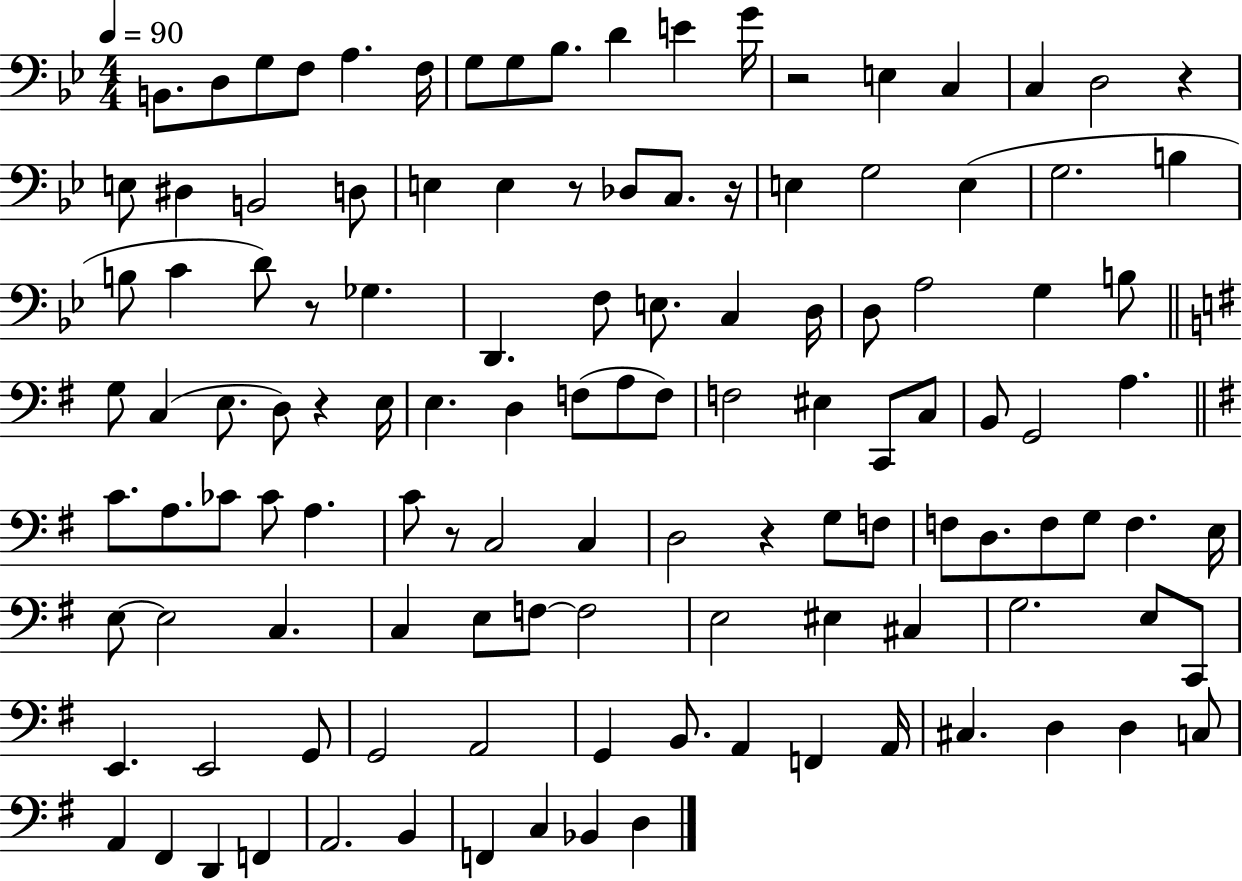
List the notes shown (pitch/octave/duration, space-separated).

B2/e. D3/e G3/e F3/e A3/q. F3/s G3/e G3/e Bb3/e. D4/q E4/q G4/s R/h E3/q C3/q C3/q D3/h R/q E3/e D#3/q B2/h D3/e E3/q E3/q R/e Db3/e C3/e. R/s E3/q G3/h E3/q G3/h. B3/q B3/e C4/q D4/e R/e Gb3/q. D2/q. F3/e E3/e. C3/q D3/s D3/e A3/h G3/q B3/e G3/e C3/q E3/e. D3/e R/q E3/s E3/q. D3/q F3/e A3/e F3/e F3/h E#3/q C2/e C3/e B2/e G2/h A3/q. C4/e. A3/e. Cb4/e Cb4/e A3/q. C4/e R/e C3/h C3/q D3/h R/q G3/e F3/e F3/e D3/e. F3/e G3/e F3/q. E3/s E3/e E3/h C3/q. C3/q E3/e F3/e F3/h E3/h E#3/q C#3/q G3/h. E3/e C2/e E2/q. E2/h G2/e G2/h A2/h G2/q B2/e. A2/q F2/q A2/s C#3/q. D3/q D3/q C3/e A2/q F#2/q D2/q F2/q A2/h. B2/q F2/q C3/q Bb2/q D3/q